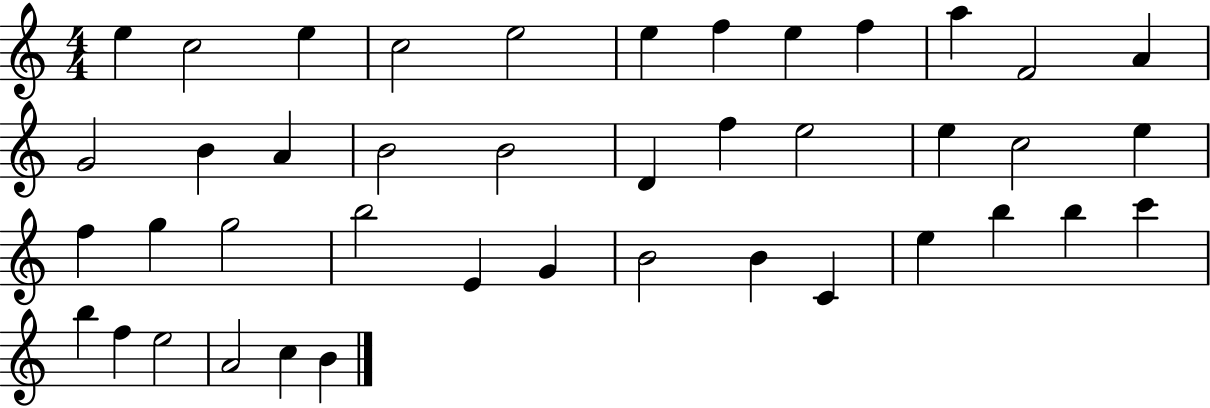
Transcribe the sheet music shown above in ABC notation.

X:1
T:
M:4/4
L:1/8
K:C
e2 c4 e2 | c4 e4 | e2 f2 e2 f2 | a2 F4 A2 |
G4 B2 A2 | B4 B4 | D2 f2 e4 | e2 c4 e2 |
f2 g2 g4 | b4 E2 G2 | B4 B2 C2 | e2 b2 b2 c'2 |
b2 f2 e4 | A4 c2 B2 |]